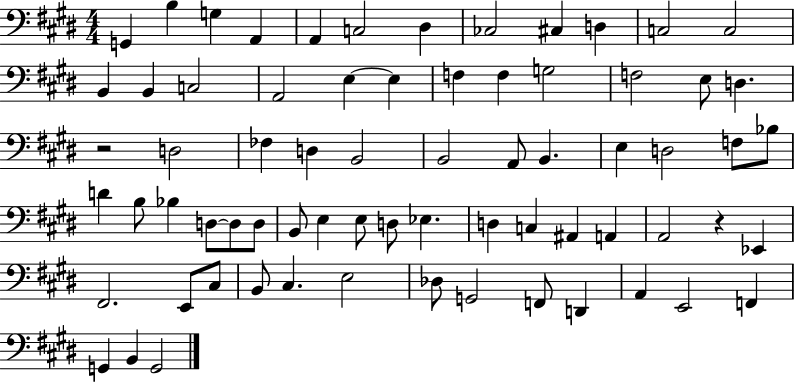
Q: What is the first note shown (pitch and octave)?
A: G2